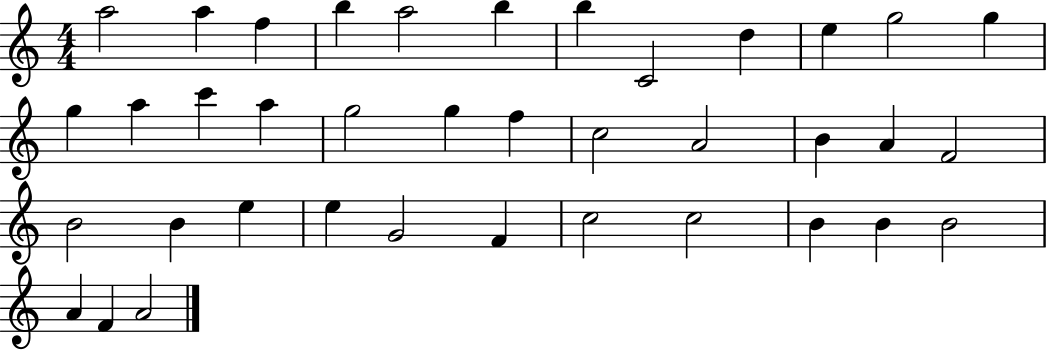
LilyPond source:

{
  \clef treble
  \numericTimeSignature
  \time 4/4
  \key c \major
  a''2 a''4 f''4 | b''4 a''2 b''4 | b''4 c'2 d''4 | e''4 g''2 g''4 | \break g''4 a''4 c'''4 a''4 | g''2 g''4 f''4 | c''2 a'2 | b'4 a'4 f'2 | \break b'2 b'4 e''4 | e''4 g'2 f'4 | c''2 c''2 | b'4 b'4 b'2 | \break a'4 f'4 a'2 | \bar "|."
}